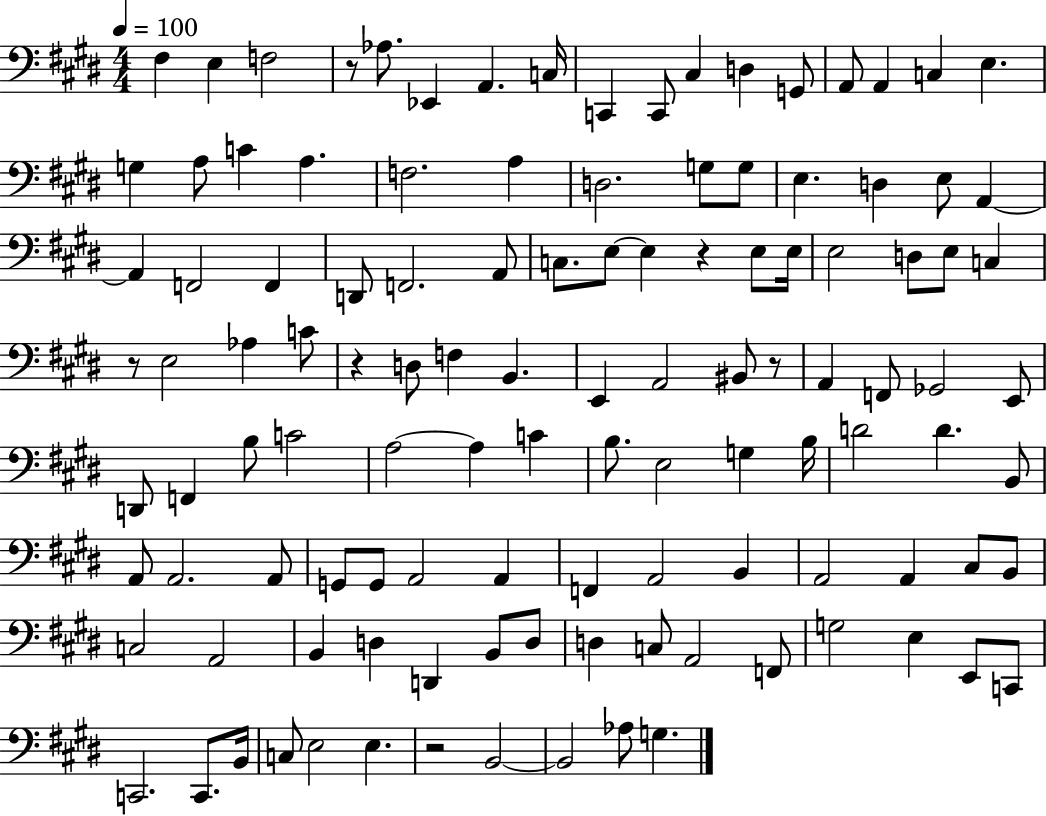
F#3/q E3/q F3/h R/e Ab3/e. Eb2/q A2/q. C3/s C2/q C2/e C#3/q D3/q G2/e A2/e A2/q C3/q E3/q. G3/q A3/e C4/q A3/q. F3/h. A3/q D3/h. G3/e G3/e E3/q. D3/q E3/e A2/q A2/q F2/h F2/q D2/e F2/h. A2/e C3/e. E3/e E3/q R/q E3/e E3/s E3/h D3/e E3/e C3/q R/e E3/h Ab3/q C4/e R/q D3/e F3/q B2/q. E2/q A2/h B#2/e R/e A2/q F2/e Gb2/h E2/e D2/e F2/q B3/e C4/h A3/h A3/q C4/q B3/e. E3/h G3/q B3/s D4/h D4/q. B2/e A2/e A2/h. A2/e G2/e G2/e A2/h A2/q F2/q A2/h B2/q A2/h A2/q C#3/e B2/e C3/h A2/h B2/q D3/q D2/q B2/e D3/e D3/q C3/e A2/h F2/e G3/h E3/q E2/e C2/e C2/h. C2/e. B2/s C3/e E3/h E3/q. R/h B2/h B2/h Ab3/e G3/q.